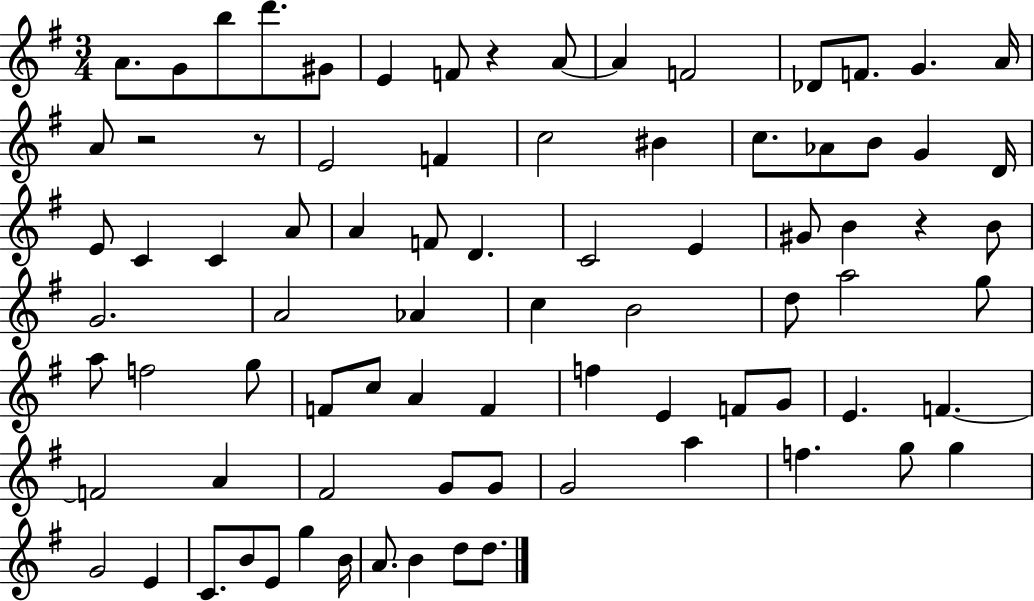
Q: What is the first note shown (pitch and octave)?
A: A4